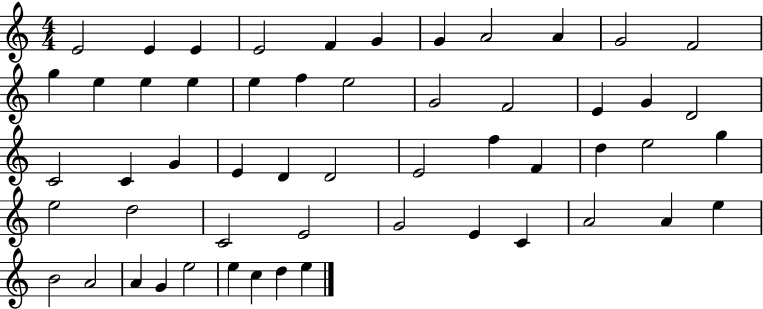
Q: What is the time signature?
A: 4/4